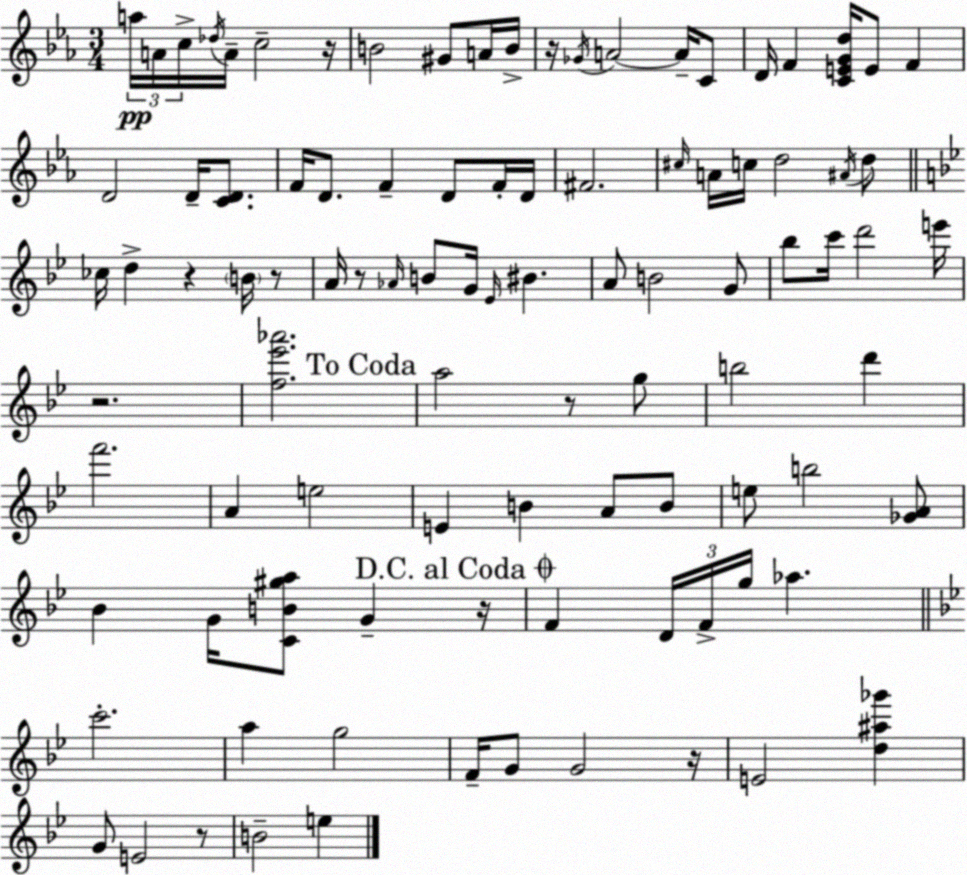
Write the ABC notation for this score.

X:1
T:
M:3/4
L:1/8
K:Cm
(3!pp!=a/2 =A/2 !accent!c/2 {/_d/2} !tenuto!=A/2 !tenuto!c4 z/2 | =B4 ^G =A/2 !accent!=B/2 | z/2 {/_G/2} =A4- !tenuto!=A/2 C | D/2 F2 [C=EGd]/2 =E F2 |
D4 !tenuto!D/2 [CD]3/2 | F/2 D3/2 !tenuto!F2 D .F/2 D/2 | ^F6 | {^c/2} =A/2 =c/2 d4 {/^A/2} d ||
K:Bb
_c/2 !accent!d2 z2 =B/2 z | A/2 z {_A/2} =B G/2 {E/2} ^B3 | A =B4 G | b c'/2 d'4 =e'/2 |
z6 | [fe'_a']6 "^To Coda"| a4 z g | =b4 d'2 |
f'6 | A2 =e4 | =E2 =B2 A =B | =e =b4 [_GA] |
B2 G/2 [C=B^ga] !tenuto!=G2 z/2 "^D.C. al Coda"| !coda!F2 (3D/2 !accent!F/2 g/2 _a3 ||
K:Bb
.c'6 | a2 g4 | !tenuto!F/2 G G4 z/2 | =E4 [d^a_g']2 |
G =E4 z | !tenuto!=B4 =e2 |]